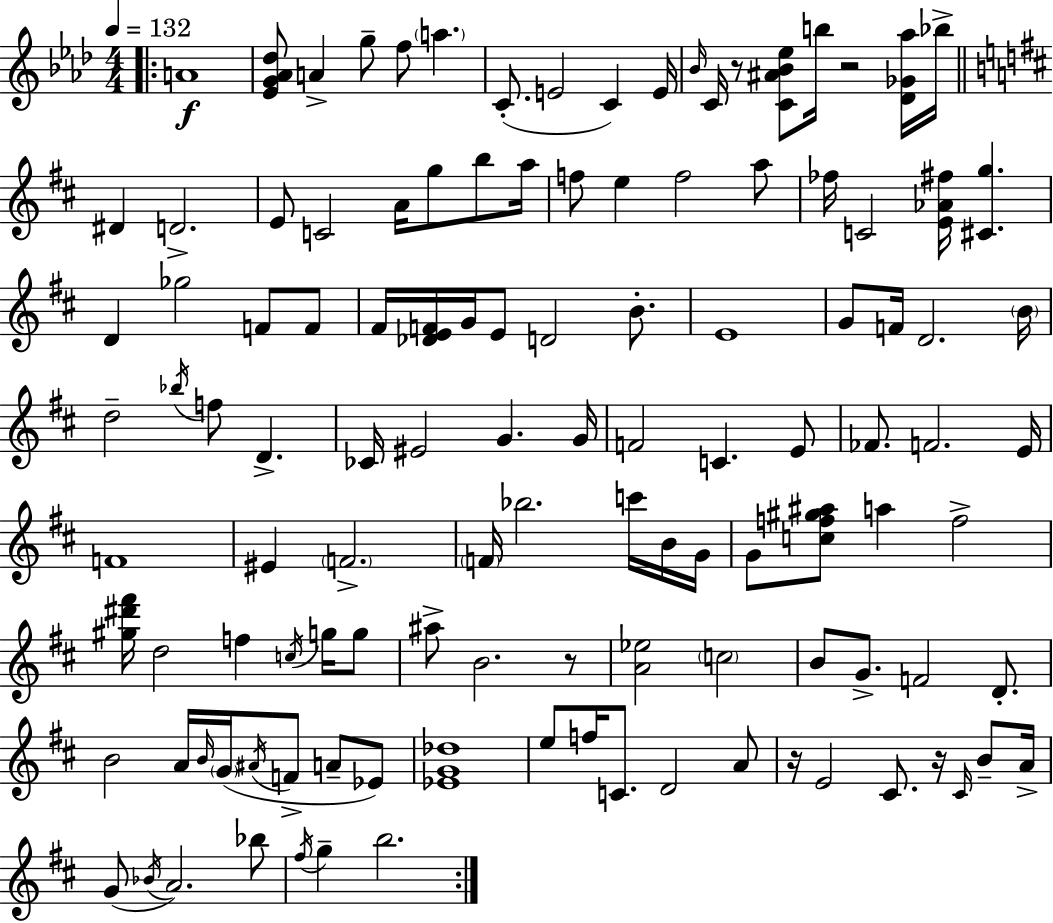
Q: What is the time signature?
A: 4/4